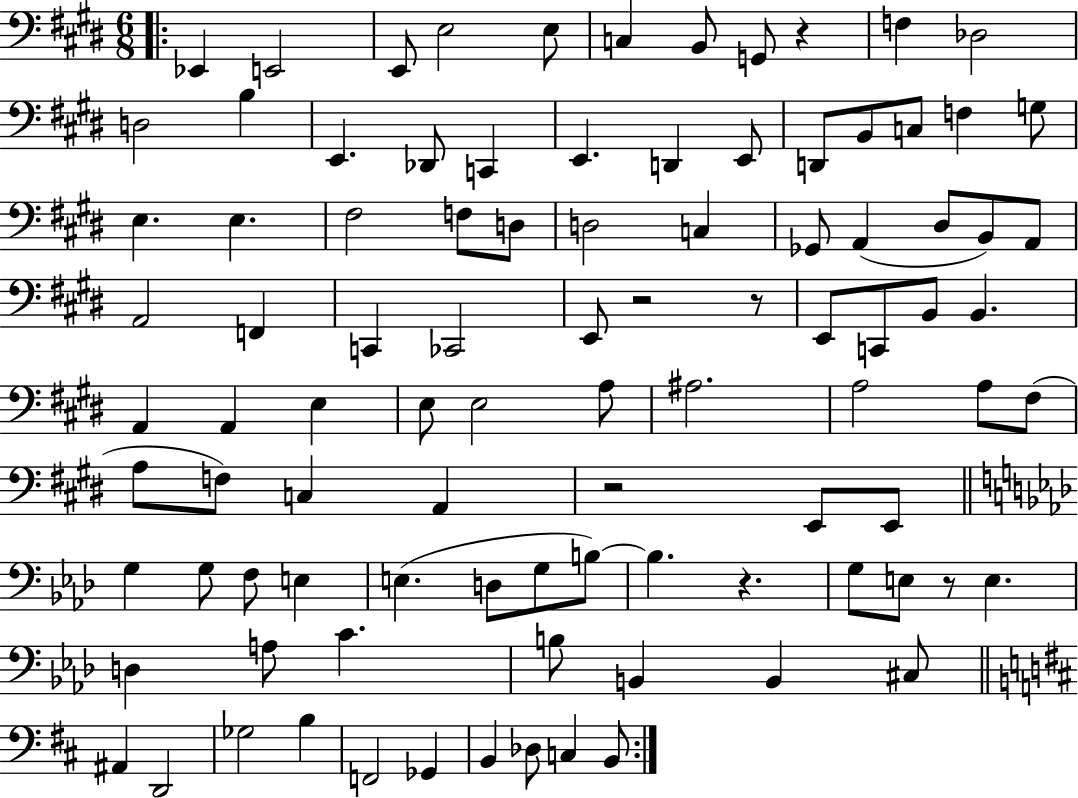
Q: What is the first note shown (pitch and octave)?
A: Eb2